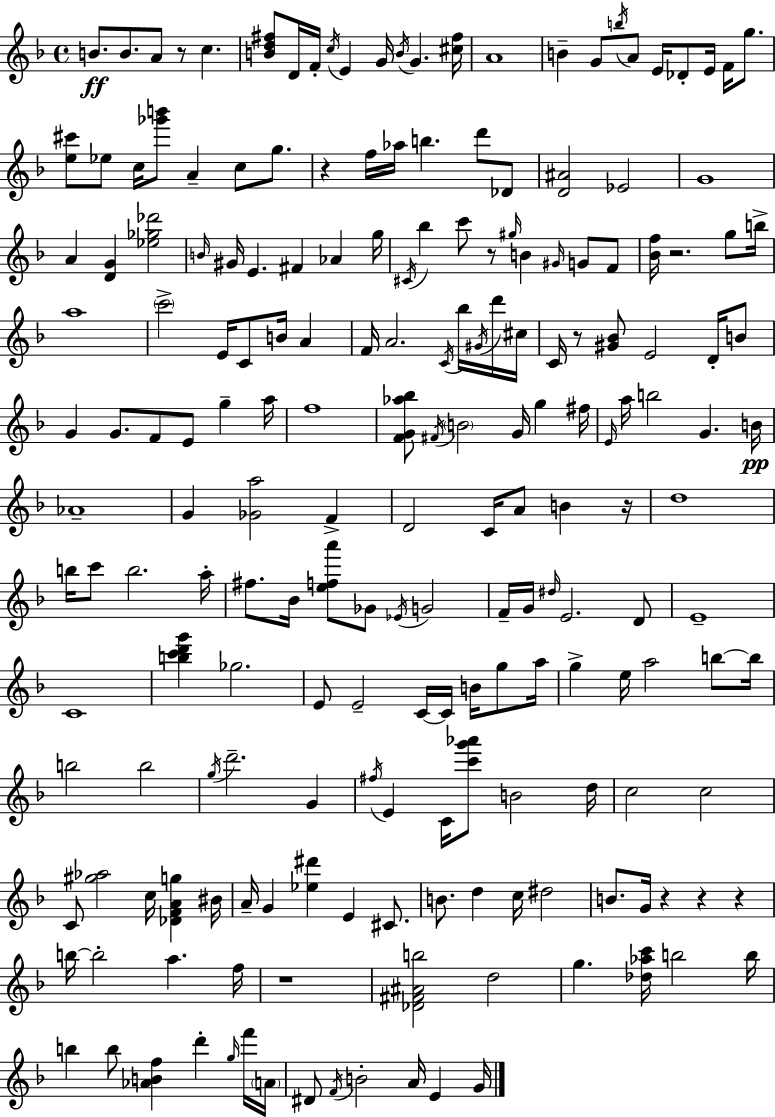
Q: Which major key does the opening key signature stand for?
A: F major